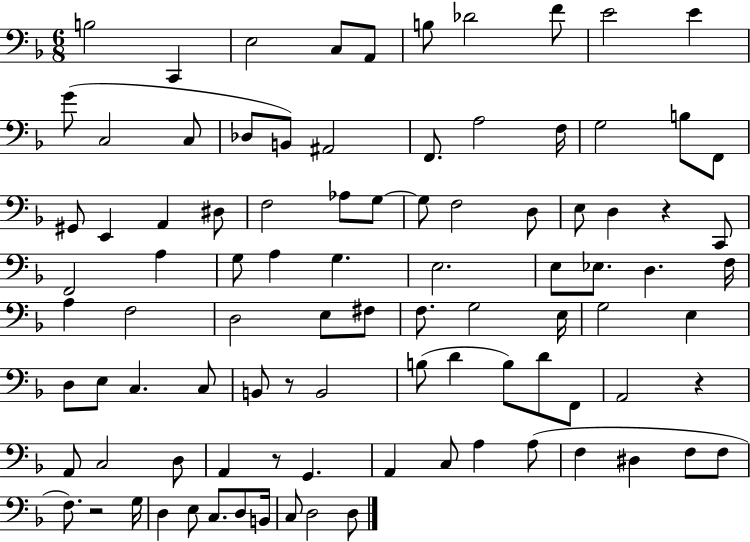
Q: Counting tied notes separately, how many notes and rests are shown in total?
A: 95